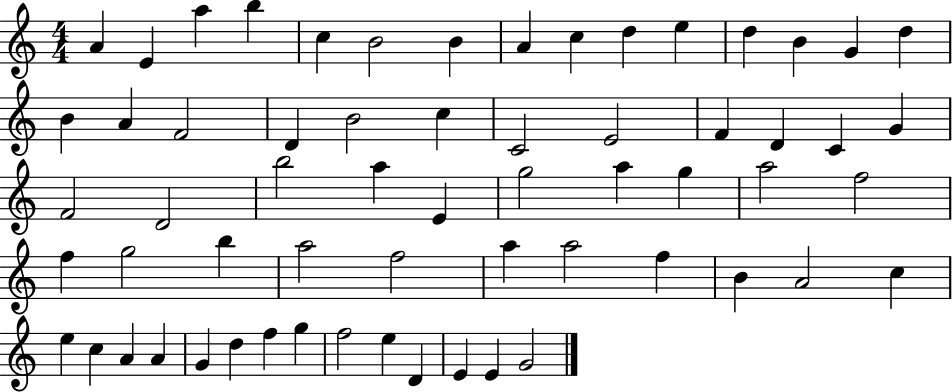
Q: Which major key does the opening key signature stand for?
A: C major